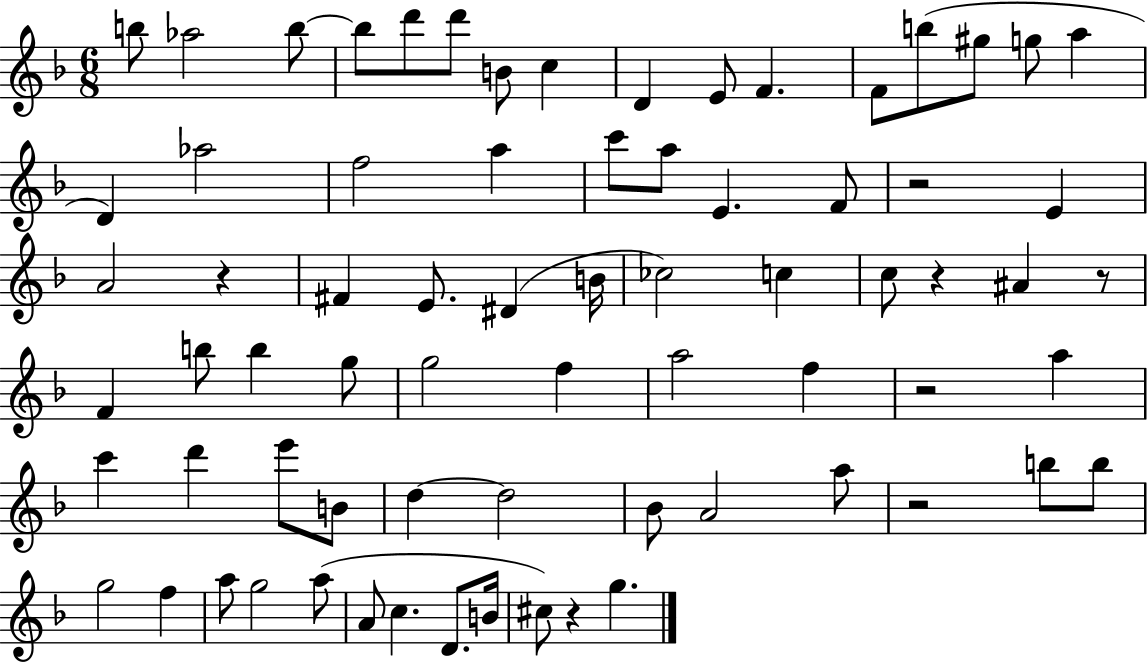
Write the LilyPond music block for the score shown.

{
  \clef treble
  \numericTimeSignature
  \time 6/8
  \key f \major
  b''8 aes''2 b''8~ | b''8 d'''8 d'''8 b'8 c''4 | d'4 e'8 f'4. | f'8 b''8( gis''8 g''8 a''4 | \break d'4) aes''2 | f''2 a''4 | c'''8 a''8 e'4. f'8 | r2 e'4 | \break a'2 r4 | fis'4 e'8. dis'4( b'16 | ces''2) c''4 | c''8 r4 ais'4 r8 | \break f'4 b''8 b''4 g''8 | g''2 f''4 | a''2 f''4 | r2 a''4 | \break c'''4 d'''4 e'''8 b'8 | d''4~ d''2 | bes'8 a'2 a''8 | r2 b''8 b''8 | \break g''2 f''4 | a''8 g''2 a''8( | a'8 c''4. d'8. b'16 | cis''8) r4 g''4. | \break \bar "|."
}